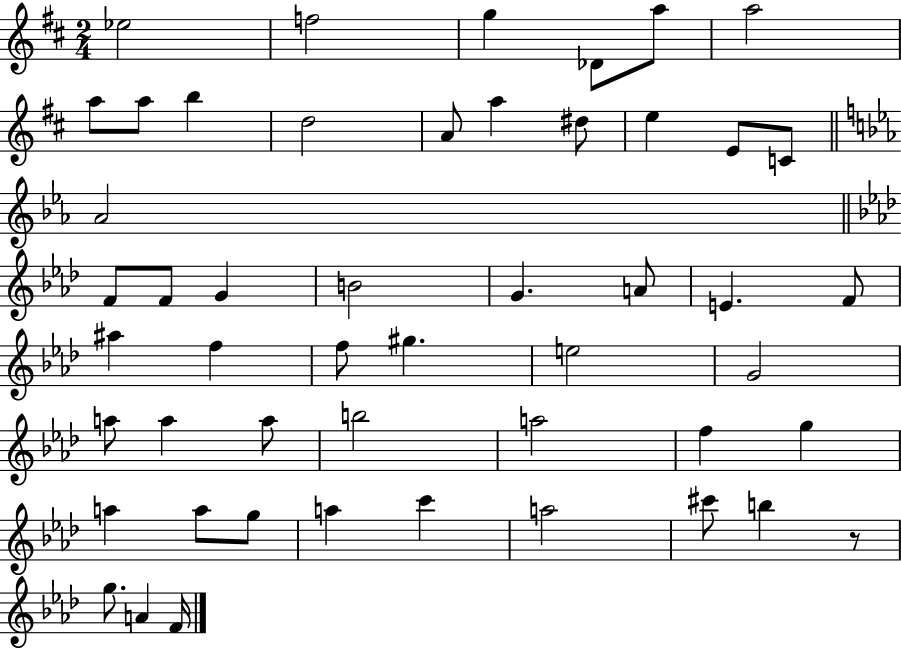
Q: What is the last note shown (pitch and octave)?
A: F4